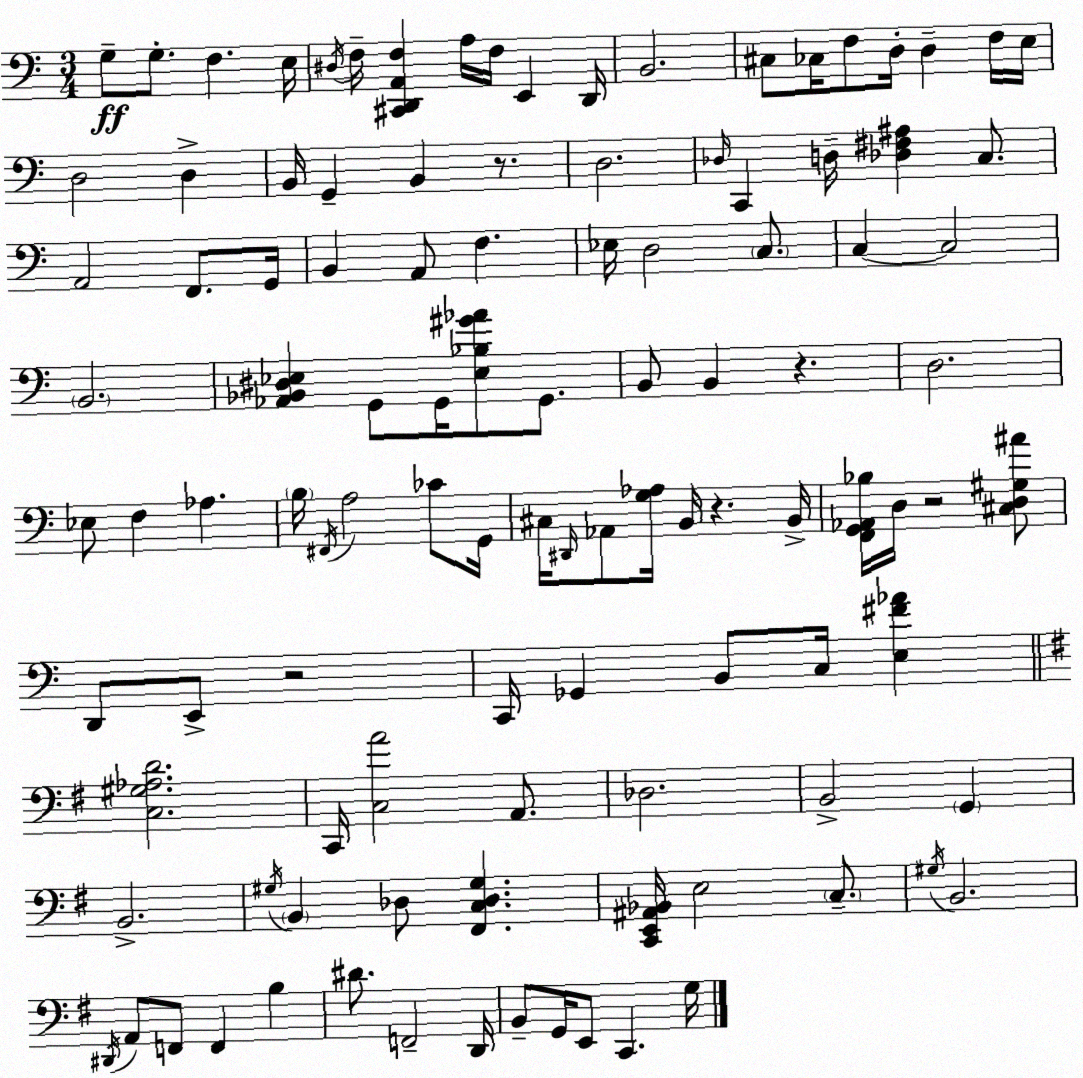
X:1
T:
M:3/4
L:1/8
K:C clef=bass
!ff!!tenuto!G, .G,3/2 F,3 E,/2 | {/^D,/2} !tenuto!F,/2 [^C,,=D,,A,,F,]2 A,/2 F,/2 E,,2 =D,,/2 | B,,6 | ^C, _C,/2 F, .D,/2 !tenuto!D,2 F,/2 E,/2 |
D,4 !accent!D,2 | B,,/2 !tenuto!G,,2 B,,2 z3/2 | D,6 | {_D,/2} C,,2 !tenuto!=D,/2 [_D,^F,^A,]2 C,3/2 |
A,,4 F,,3/2 G,,/2 | B,,2 A,, F,3 | _E,/2 D,4 C,3/2 | C,2- C,4 |
B,,6 | [_A,,_B,,^D,_E,]2 G,, G,,/2 [_E,_B,^G_A] =G,,3/2 | B,, B,,2 z3 | D,6 |
_E, F,2 _A,3 | B,/2 {/^F,,/2} A,4 _C G,,/2 | ^C,/2 {^D,,/2} _A,, [G,_A,]/2 B,,/2 z3 !accent!B,,/2 | [F,,G,,_A,,_B,]/2 D,/2 z4 [^C,D,^G,^A] |
D,, !accent!E,, z4 | C,,/2 _G,,2 B,, C,/2 [E,^F_A]2 ||
K:G clef=bass
[C,^G,_A,D]6 | C,,/2 [C,A]4 A,,3/2 | _D,6 | !accent!B,,4 G,,2 |
!accent!B,,6 | {/^G,/2} B,,2 _D, [F,,C,_D,^G,]3 | [C,,E,,^A,,_B,,]/2 E,4 !tenuto!C,3/2 | {/^G,/2} B,,6 |
{/^D,,/2} A,, =F,, =F,,2 B,2 | ^D3/2 !tenuto!=F,,4 =D,,/2 | !tenuto!B,, G,,/2 E,, C,,3 G,/2 |]